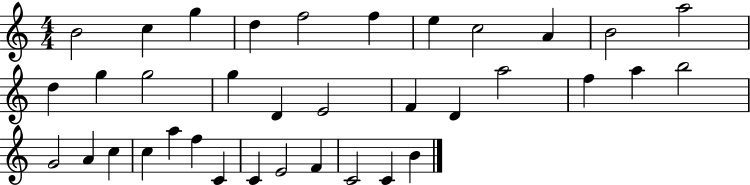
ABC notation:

X:1
T:
M:4/4
L:1/8
K:C
B4 c2 g2 | d2 f4 f2 | e2 c4 A2 | B4 a4 |
d2 g2 g4 | g2 D2 E4 | F2 D2 a4 | f2 a2 b4 |
G4 A2 c2 | c2 a2 f2 C2 | C2 E4 F2 | C4 C2 B2 |]